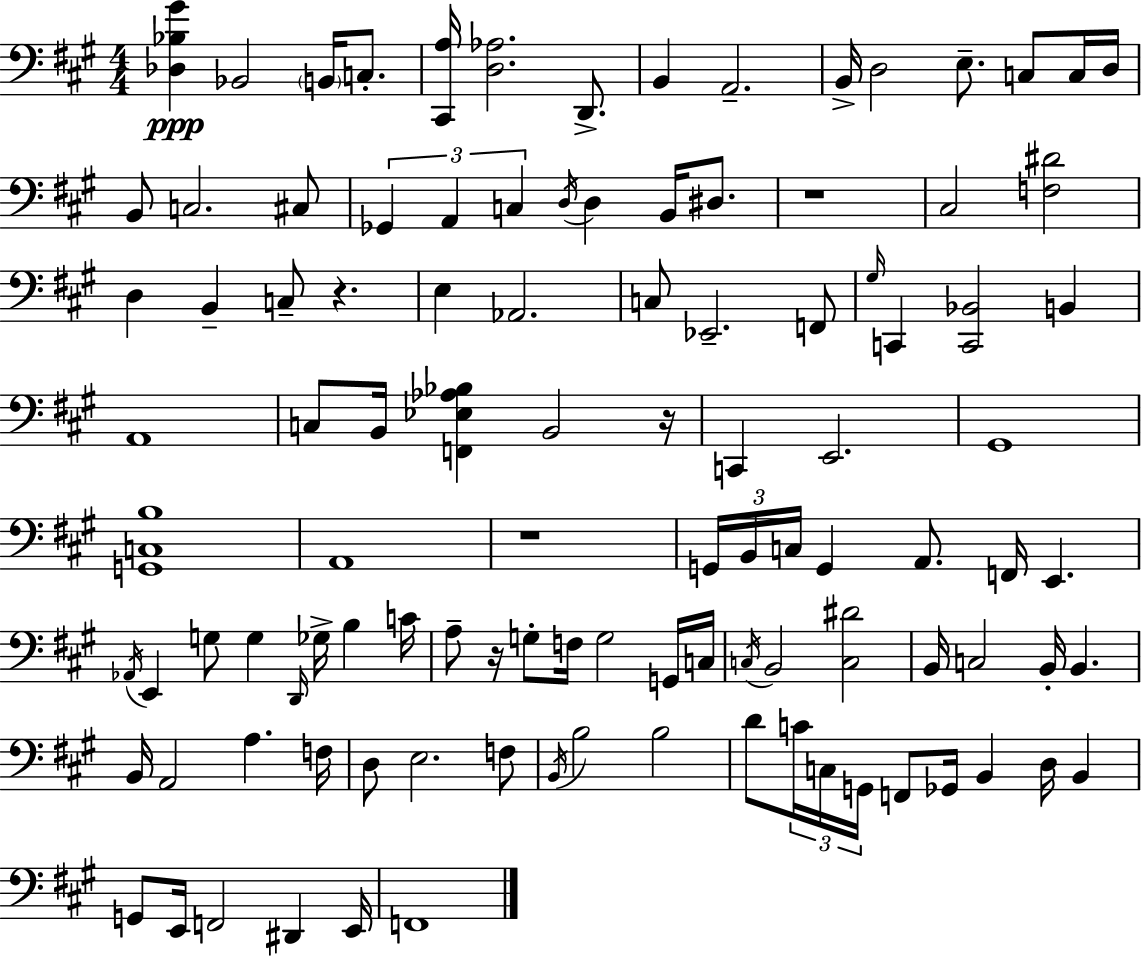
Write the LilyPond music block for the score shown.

{
  \clef bass
  \numericTimeSignature
  \time 4/4
  \key a \major
  <des bes gis'>4\ppp bes,2 \parenthesize b,16 c8.-. | <cis, a>16 <d aes>2. d,8.-> | b,4 a,2.-- | b,16-> d2 e8.-- c8 c16 d16 | \break b,8 c2. cis8 | \tuplet 3/2 { ges,4 a,4 c4 } \acciaccatura { d16 } d4 b,16 dis8. | r1 | cis2 <f dis'>2 | \break d4 b,4-- c8-- r4. | e4 aes,2. | c8 ees,2.-- f,8 | \grace { gis16 } c,4 <c, bes,>2 b,4 | \break a,1 | c8 b,16 <f, ees aes bes>4 b,2 r16 | c,4 e,2. | gis,1 | \break <g, c b>1 | a,1 | r1 | \tuplet 3/2 { g,16 b,16 c16 } g,4 a,8. f,16 e,4. | \break \acciaccatura { aes,16 } e,4 g8 g4 \grace { d,16 } ges16-> b4 c'16 | a8-- r16 g8-. f16 g2 g,16 c16 | \acciaccatura { c16 } b,2 <c dis'>2 | b,16 c2 b,16-. b,4. | \break b,16 a,2 a4. f16 | d8 e2. f8 | \acciaccatura { b,16 } b2 b2 | d'8 \tuplet 3/2 { c'16 c16 g,16 } f,8 ges,16 b,4 d16 b,4 | \break g,8 e,16 f,2 dis,4 e,16 | f,1 | \bar "|."
}